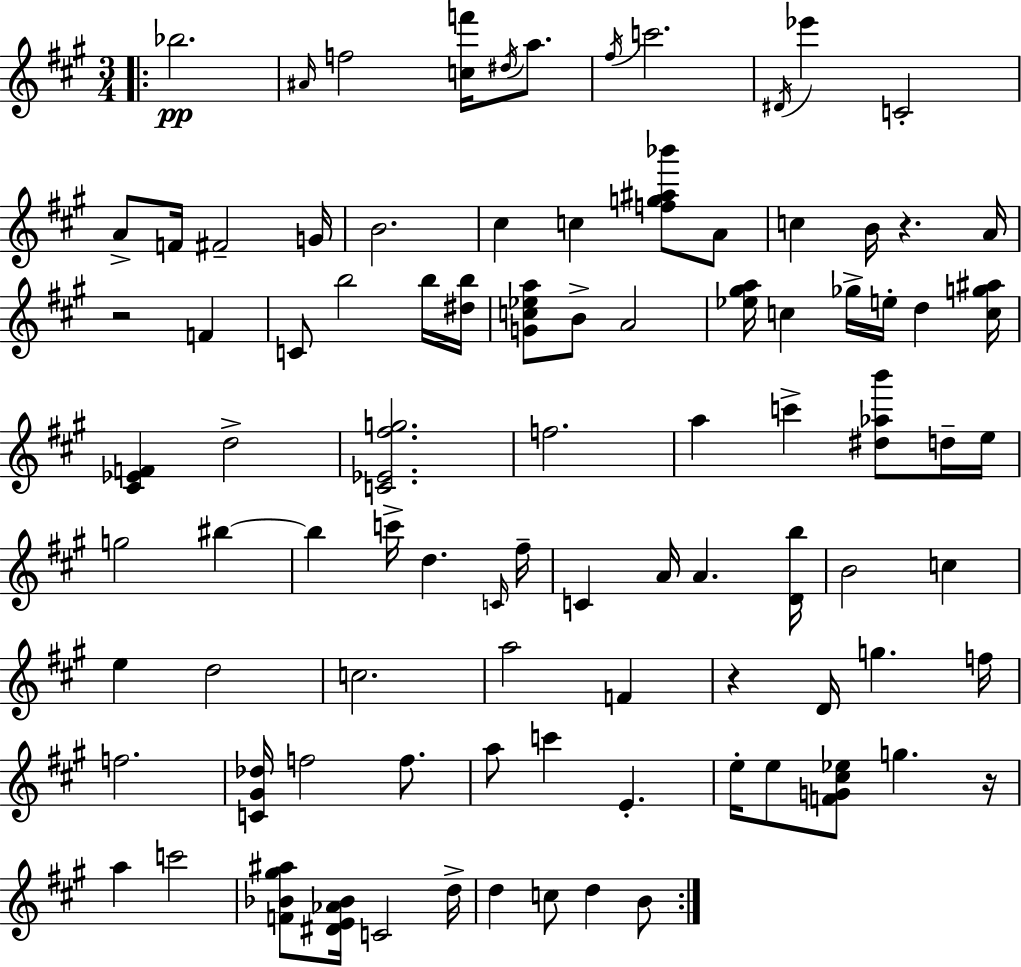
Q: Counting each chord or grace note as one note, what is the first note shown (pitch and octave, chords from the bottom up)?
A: Bb5